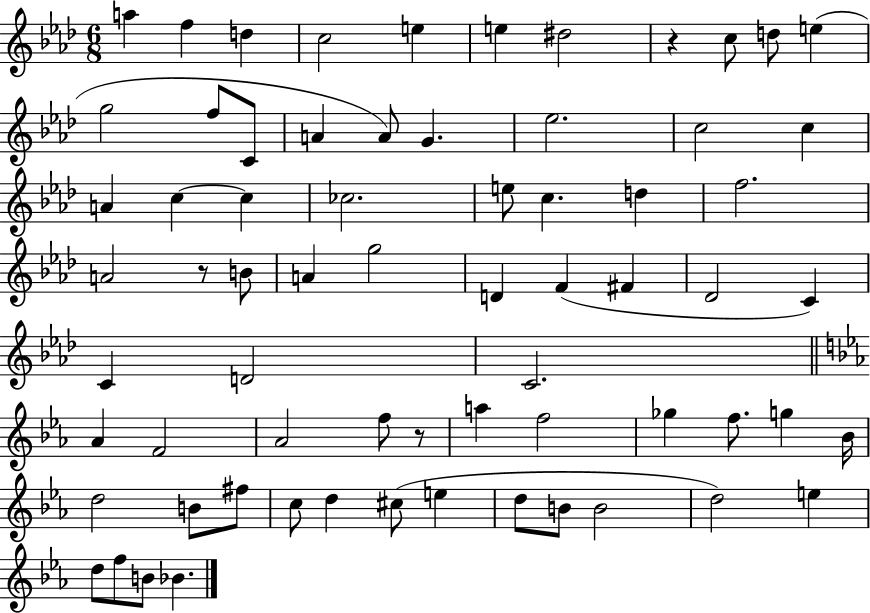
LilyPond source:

{
  \clef treble
  \numericTimeSignature
  \time 6/8
  \key aes \major
  a''4 f''4 d''4 | c''2 e''4 | e''4 dis''2 | r4 c''8 d''8 e''4( | \break g''2 f''8 c'8 | a'4 a'8) g'4. | ees''2. | c''2 c''4 | \break a'4 c''4~ c''4 | ces''2. | e''8 c''4. d''4 | f''2. | \break a'2 r8 b'8 | a'4 g''2 | d'4 f'4( fis'4 | des'2 c'4) | \break c'4 d'2 | c'2. | \bar "||" \break \key ees \major aes'4 f'2 | aes'2 f''8 r8 | a''4 f''2 | ges''4 f''8. g''4 bes'16 | \break d''2 b'8 fis''8 | c''8 d''4 cis''8( e''4 | d''8 b'8 b'2 | d''2) e''4 | \break d''8 f''8 b'8 bes'4. | \bar "|."
}